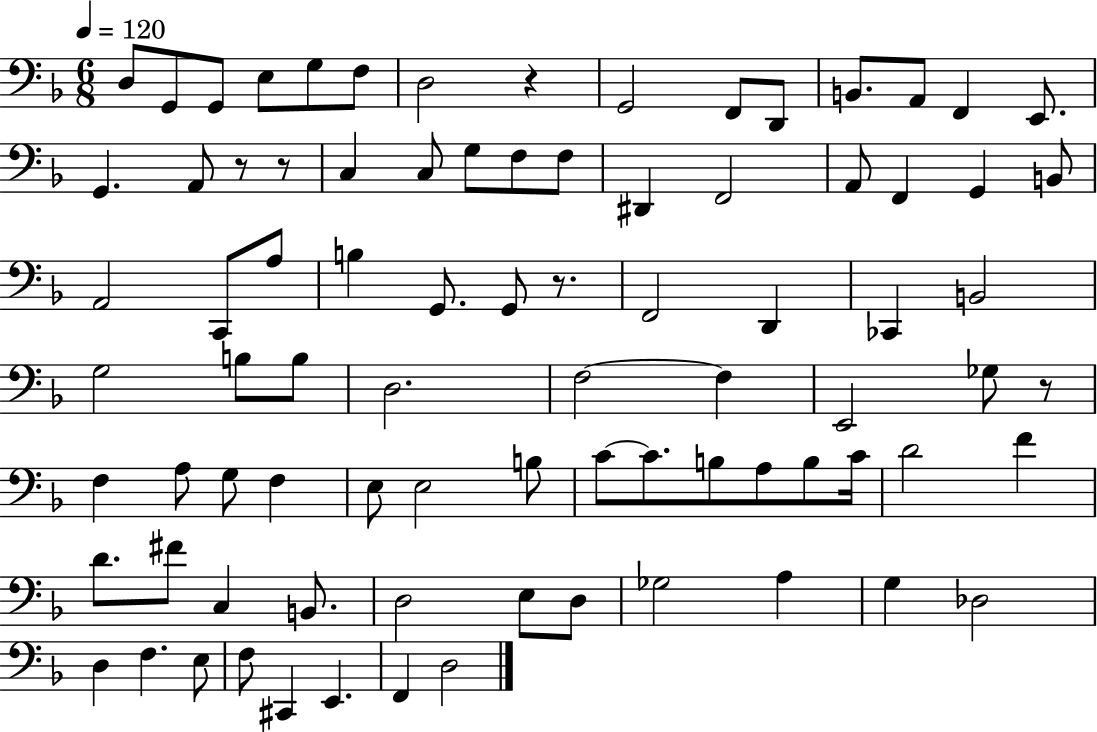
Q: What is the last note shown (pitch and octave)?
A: D3